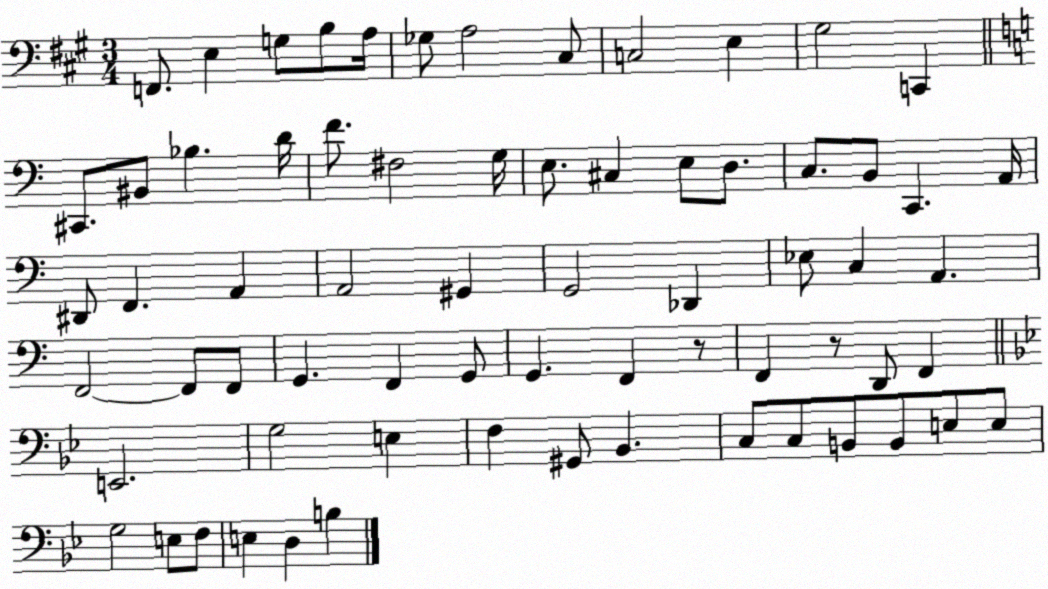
X:1
T:
M:3/4
L:1/8
K:A clef=bass
=F,,3/2 E,2 =G, B, A,/2 | _G, A,4 C, | =C,4 E,2 | G,4 =C,,2 ||
K:C clef=bass
^C,,3/2 ^B,, _B,3 D/2 | F3/2 ^F,4 G,/2 | E,3/2 ^C,2 E, D,3/2 | C,3/2 B,, C,,3 A,,/2 |
^D,, F,,3 A,,2 | A,,4 ^G,,2 | G,,4 _D,,2 | _E, C,2 A,,3 |
F,,4- F,, F,, | G,,3 F,,2 G,, | G,,3 F,,2 z | F,,2 z D,, F,,2 ||
K:Gm clef=bass
=E,,6 | G,4 =E,2 | F,2 ^G,, B,,3 | C, C, =B,, =B,, =E, =E, |
G,4 =E, F, | =E,2 D,2 =B,2 |]